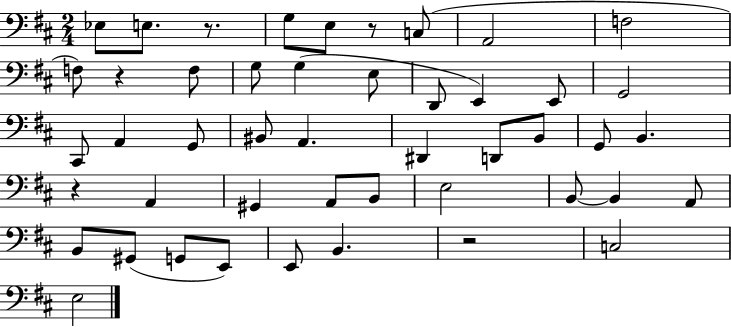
Eb3/e E3/e. R/e. G3/e E3/e R/e C3/e A2/h F3/h F3/e R/q F3/e G3/e G3/q E3/e D2/e E2/q E2/e G2/h C#2/e A2/q G2/e B#2/e A2/q. D#2/q D2/e B2/e G2/e B2/q. R/q A2/q G#2/q A2/e B2/e E3/h B2/e B2/q A2/e B2/e G#2/e G2/e E2/e E2/e B2/q. R/h C3/h E3/h